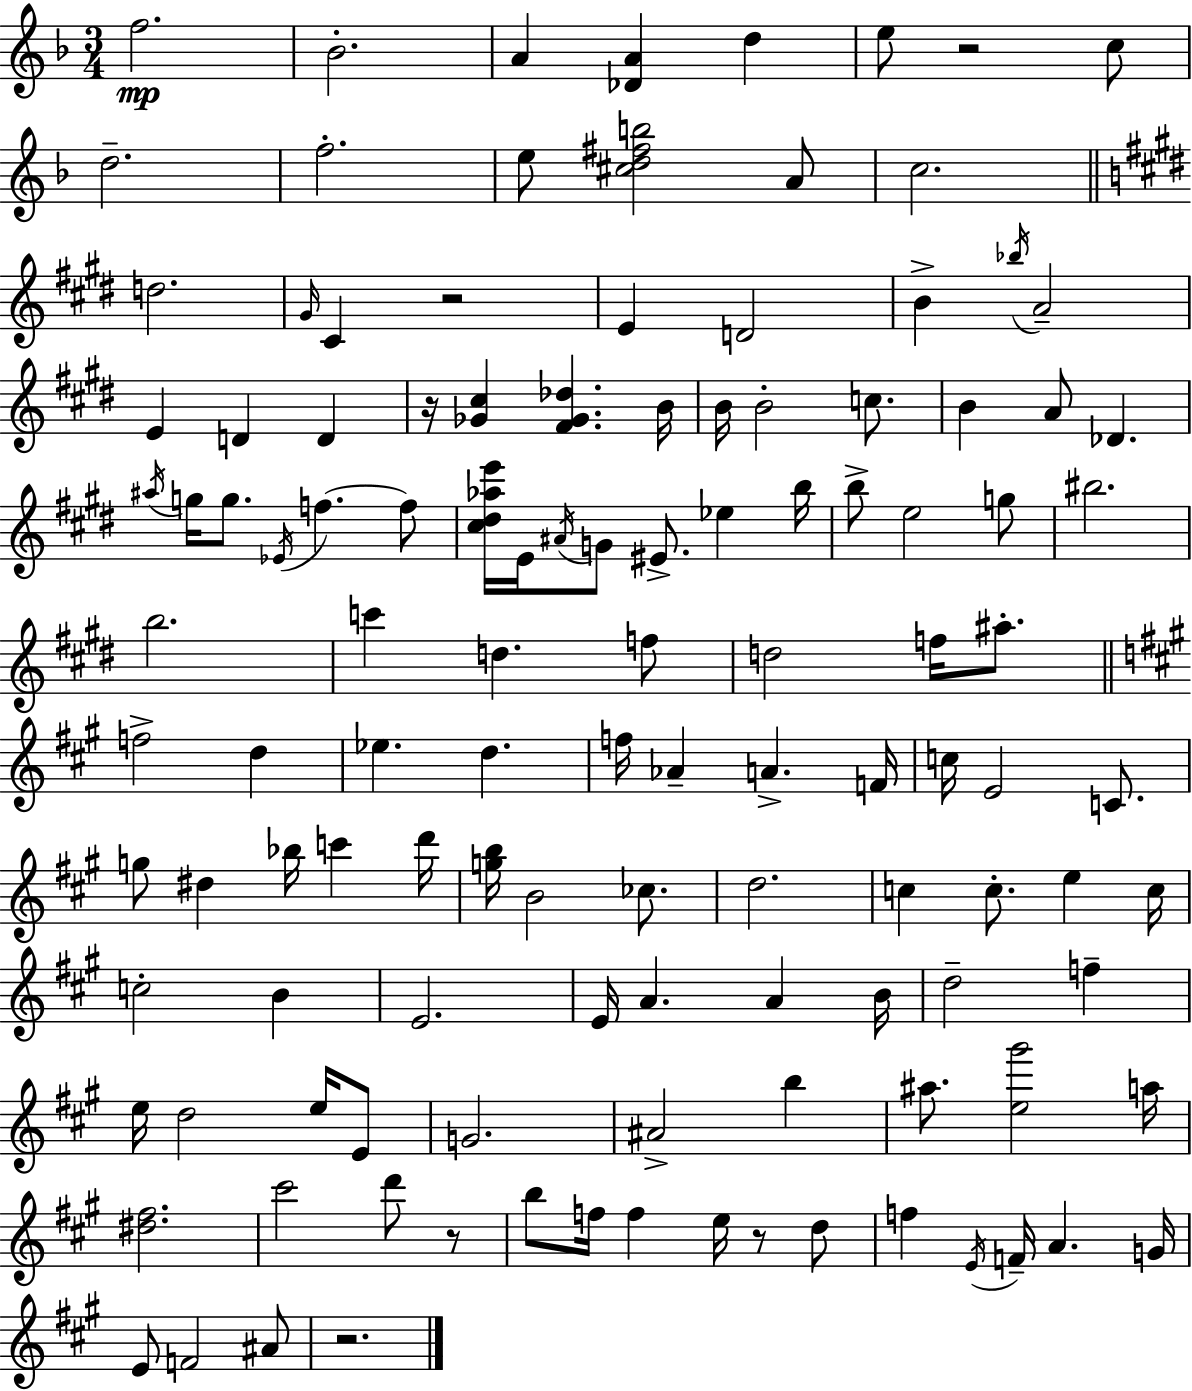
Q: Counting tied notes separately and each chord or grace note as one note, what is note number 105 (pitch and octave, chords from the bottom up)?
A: F5